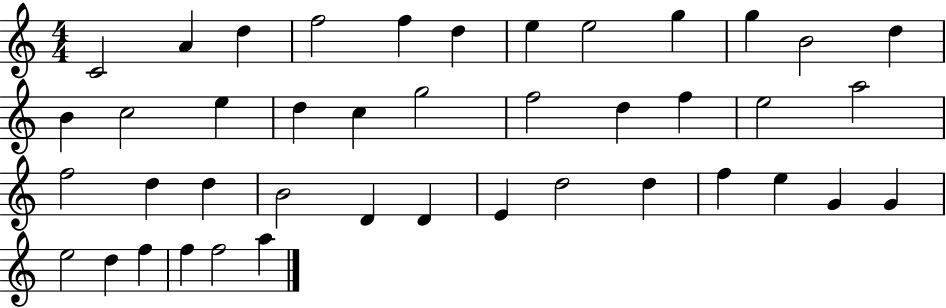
{
  \clef treble
  \numericTimeSignature
  \time 4/4
  \key c \major
  c'2 a'4 d''4 | f''2 f''4 d''4 | e''4 e''2 g''4 | g''4 b'2 d''4 | \break b'4 c''2 e''4 | d''4 c''4 g''2 | f''2 d''4 f''4 | e''2 a''2 | \break f''2 d''4 d''4 | b'2 d'4 d'4 | e'4 d''2 d''4 | f''4 e''4 g'4 g'4 | \break e''2 d''4 f''4 | f''4 f''2 a''4 | \bar "|."
}